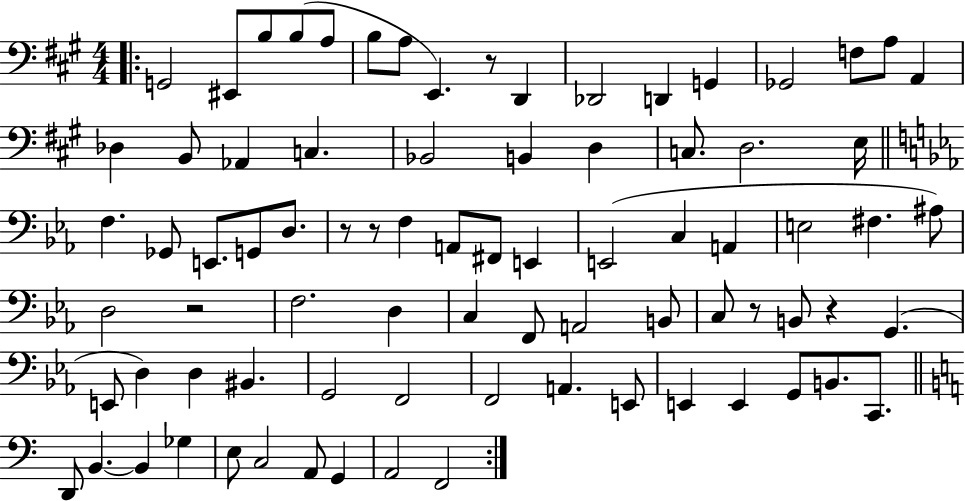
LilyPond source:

{
  \clef bass
  \numericTimeSignature
  \time 4/4
  \key a \major
  \repeat volta 2 { \bar ".|:" g,2 eis,8 b8 b8( a8 | b8 a8 e,4.) r8 d,4 | des,2 d,4 g,4 | ges,2 f8 a8 a,4 | \break des4 b,8 aes,4 c4. | bes,2 b,4 d4 | c8. d2. e16 | \bar "||" \break \key ees \major f4. ges,8 e,8. g,8 d8. | r8 r8 f4 a,8 fis,8 e,4 | e,2( c4 a,4 | e2 fis4. ais8) | \break d2 r2 | f2. d4 | c4 f,8 a,2 b,8 | c8 r8 b,8 r4 g,4.( | \break e,8 d4) d4 bis,4. | g,2 f,2 | f,2 a,4. e,8 | e,4 e,4 g,8 b,8. c,8. | \break \bar "||" \break \key c \major d,8 b,4.~ b,4 ges4 | e8 c2 a,8 g,4 | a,2 f,2 | }
}